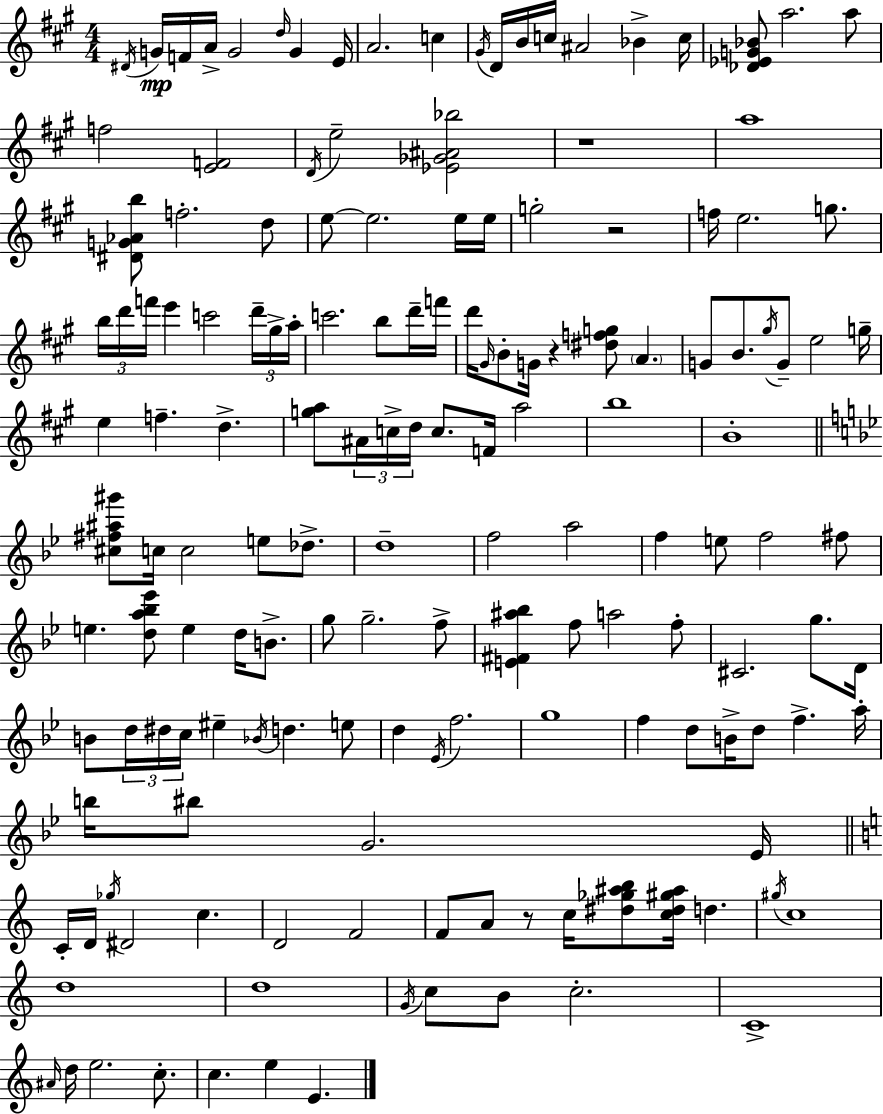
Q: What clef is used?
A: treble